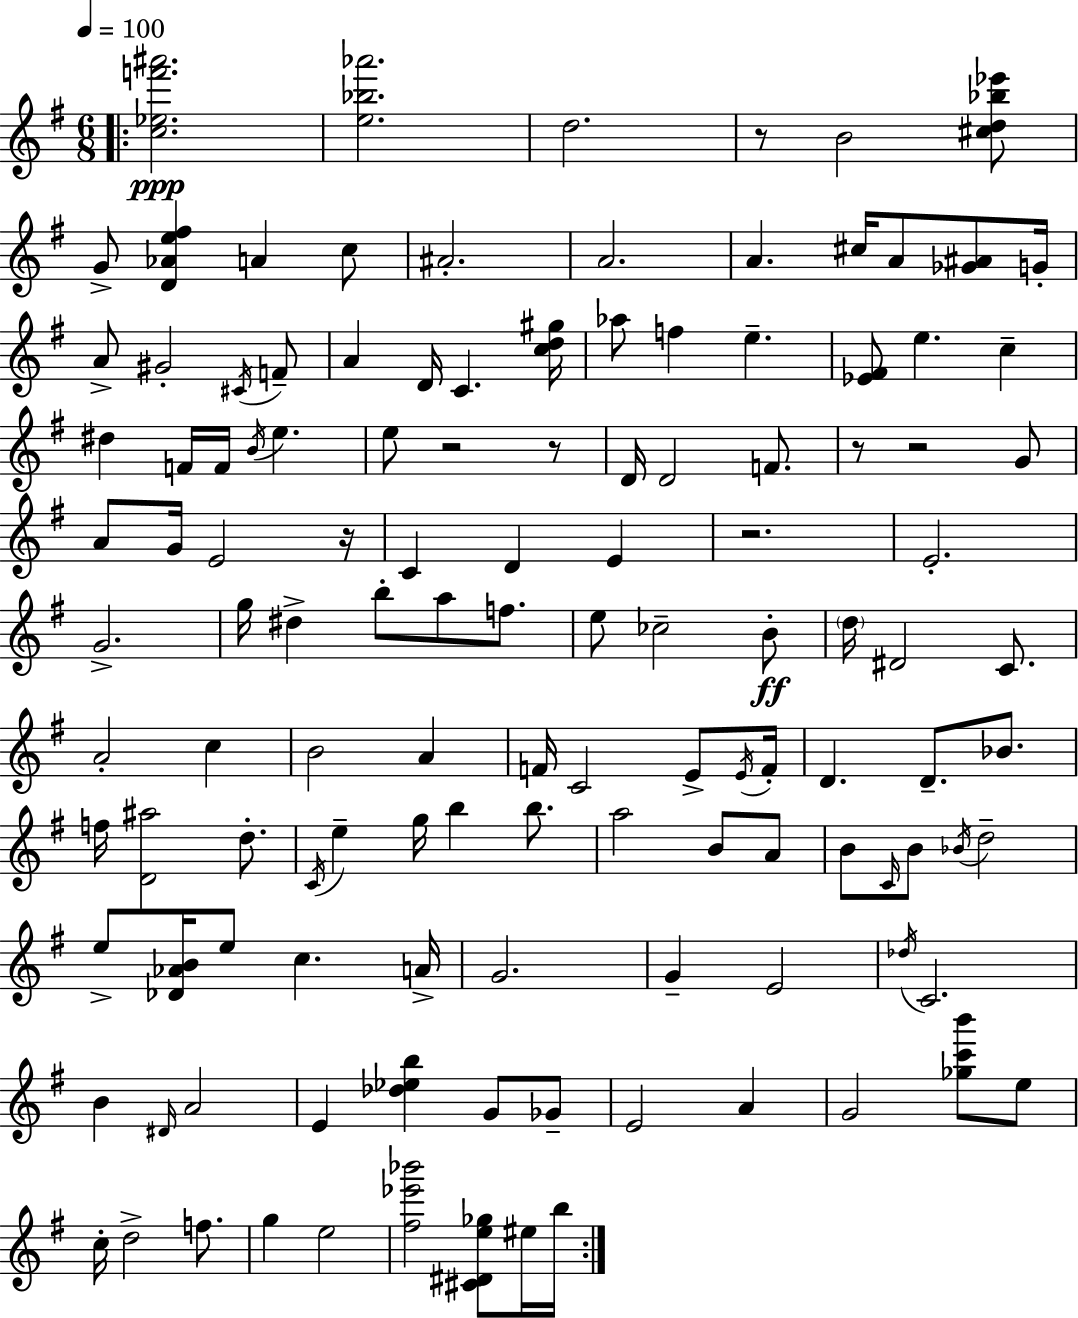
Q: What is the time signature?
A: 6/8